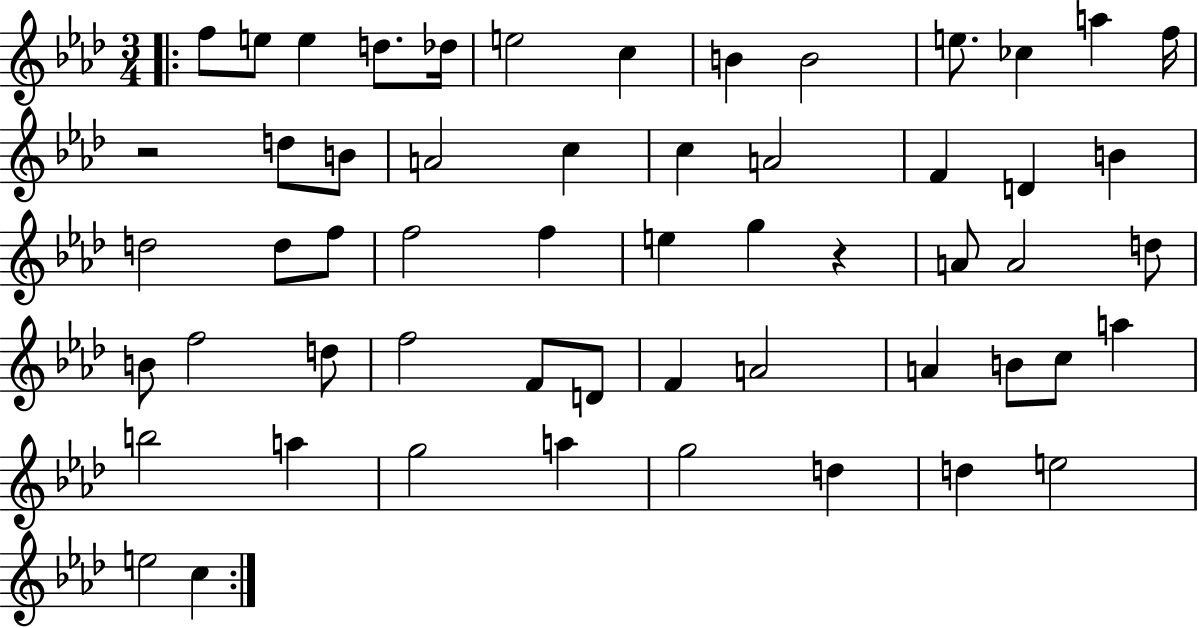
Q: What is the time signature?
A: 3/4